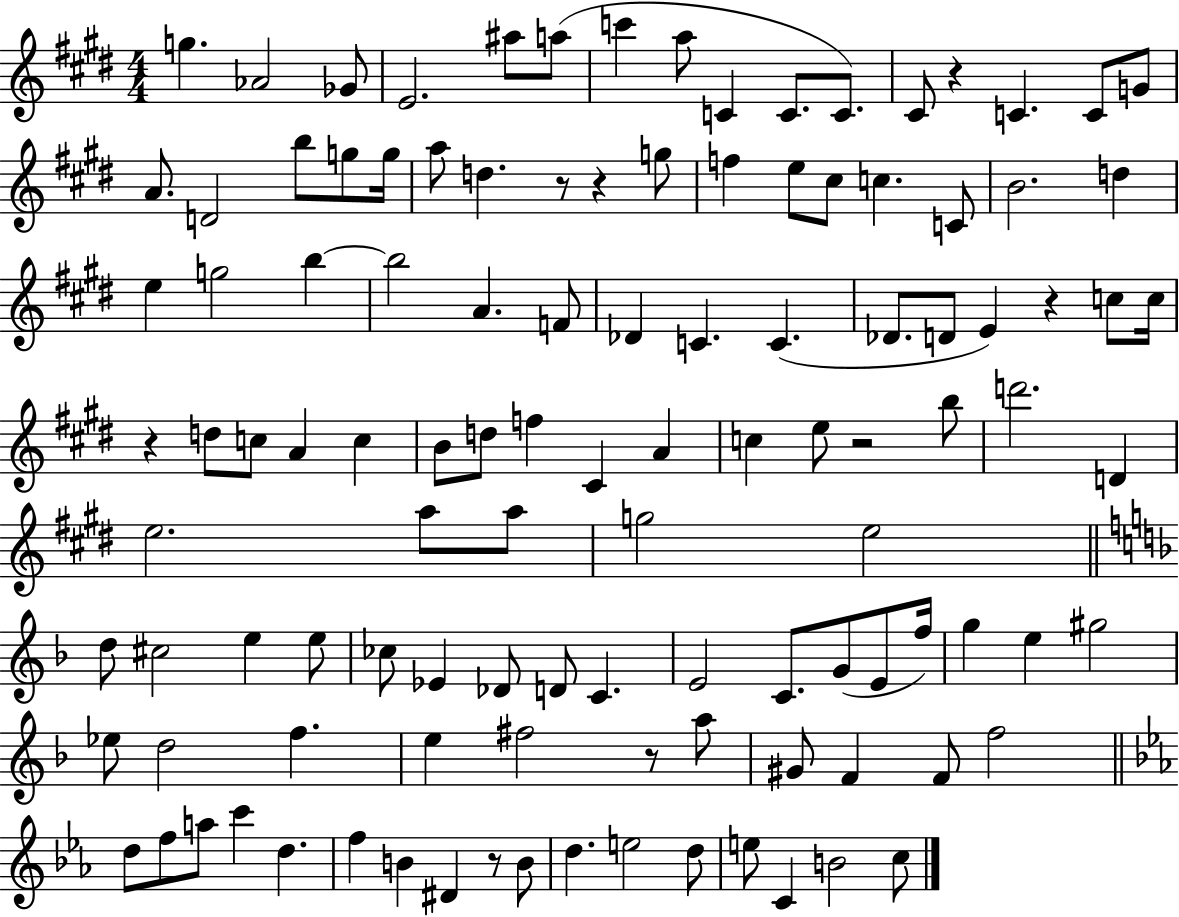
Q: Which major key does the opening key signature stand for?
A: E major